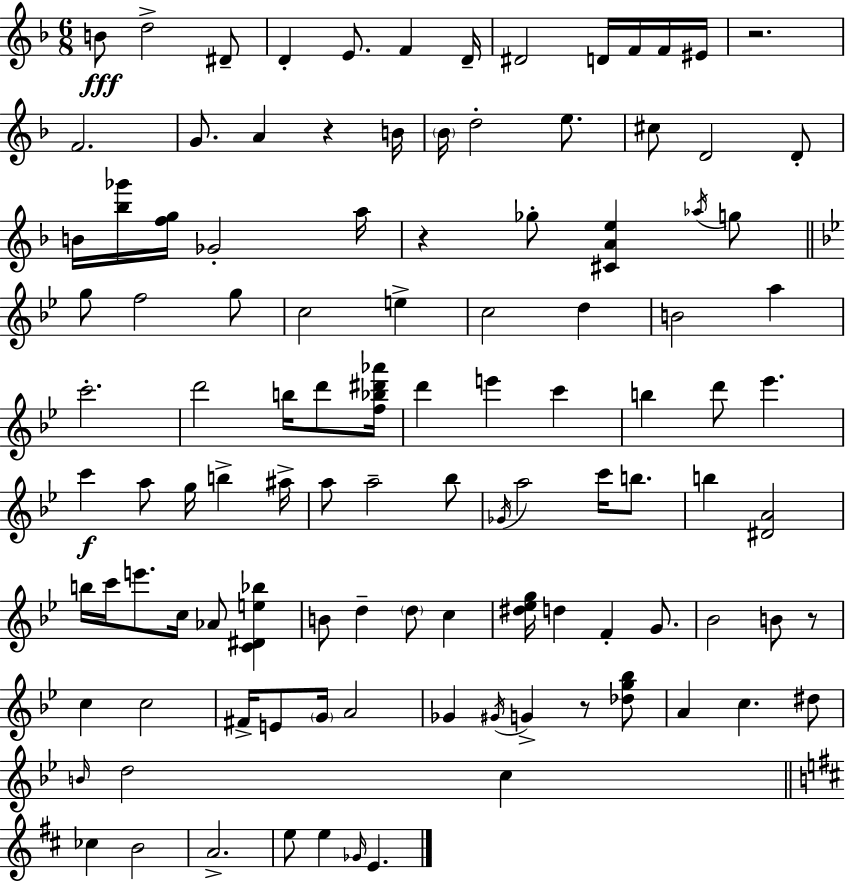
{
  \clef treble
  \numericTimeSignature
  \time 6/8
  \key f \major
  b'8\fff d''2-> dis'8-- | d'4-. e'8. f'4 d'16-- | dis'2 d'16 f'16 f'16 eis'16 | r2. | \break f'2. | g'8. a'4 r4 b'16 | \parenthesize bes'16 d''2-. e''8. | cis''8 d'2 d'8-. | \break b'16 <bes'' ges'''>16 <f'' g''>16 ges'2-. a''16 | r4 ges''8-. <cis' a' e''>4 \acciaccatura { aes''16 } g''8 | \bar "||" \break \key g \minor g''8 f''2 g''8 | c''2 e''4-> | c''2 d''4 | b'2 a''4 | \break c'''2.-. | d'''2 b''16 d'''8 <f'' bes'' dis''' aes'''>16 | d'''4 e'''4 c'''4 | b''4 d'''8 ees'''4. | \break c'''4\f a''8 g''16 b''4-> ais''16-> | a''8 a''2-- bes''8 | \acciaccatura { ges'16 } a''2 c'''16 b''8. | b''4 <dis' a'>2 | \break b''16 c'''16 e'''8. c''16 aes'8 <c' dis' e'' bes''>4 | b'8 d''4-- \parenthesize d''8 c''4 | <dis'' ees'' g''>16 d''4 f'4-. g'8. | bes'2 b'8 r8 | \break c''4 c''2 | fis'16-> e'8 \parenthesize g'16 a'2 | ges'4 \acciaccatura { gis'16 } g'4-> r8 <des'' g'' bes''>8 | a'4 c''4. dis''8 | \break \grace { b'16 } d''2 c''4 | \bar "||" \break \key d \major ces''4 b'2 | a'2.-> | e''8 e''4 \grace { ges'16 } e'4. | \bar "|."
}